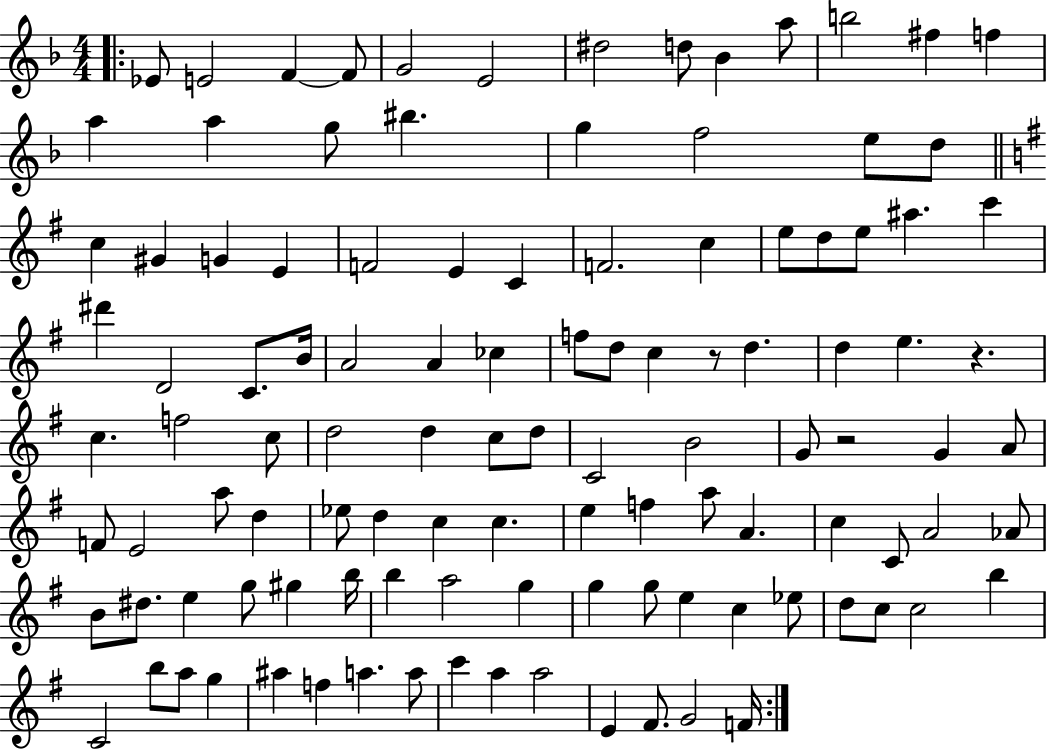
{
  \clef treble
  \numericTimeSignature
  \time 4/4
  \key f \major
  \repeat volta 2 { \bar ".|:" ees'8 e'2 f'4~ f'8 | g'2 e'2 | dis''2 d''8 bes'4 a''8 | b''2 fis''4 f''4 | \break a''4 a''4 g''8 bis''4. | g''4 f''2 e''8 d''8 | \bar "||" \break \key g \major c''4 gis'4 g'4 e'4 | f'2 e'4 c'4 | f'2. c''4 | e''8 d''8 e''8 ais''4. c'''4 | \break dis'''4 d'2 c'8. b'16 | a'2 a'4 ces''4 | f''8 d''8 c''4 r8 d''4. | d''4 e''4. r4. | \break c''4. f''2 c''8 | d''2 d''4 c''8 d''8 | c'2 b'2 | g'8 r2 g'4 a'8 | \break f'8 e'2 a''8 d''4 | ees''8 d''4 c''4 c''4. | e''4 f''4 a''8 a'4. | c''4 c'8 a'2 aes'8 | \break b'8 dis''8. e''4 g''8 gis''4 b''16 | b''4 a''2 g''4 | g''4 g''8 e''4 c''4 ees''8 | d''8 c''8 c''2 b''4 | \break c'2 b''8 a''8 g''4 | ais''4 f''4 a''4. a''8 | c'''4 a''4 a''2 | e'4 fis'8. g'2 f'16 | \break }
}